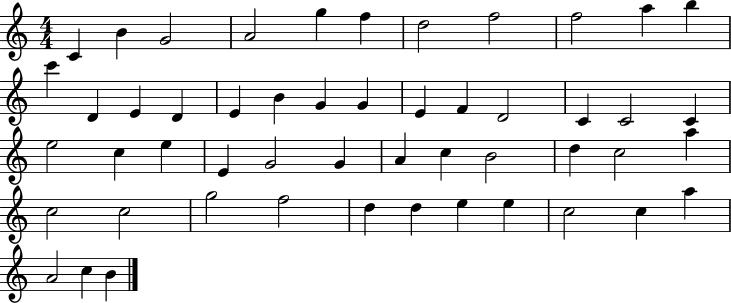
X:1
T:
M:4/4
L:1/8
K:C
C2 B2 G4 | A4 g2 f2 | d4 f4 | f4 a2 b2 |
c'2 D2 E2 D2 | E2 B2 G2 G2 | E2 F2 D4 | C2 C4 C2 |
e4 c2 e2 | E2 G4 G2 | A2 c2 B4 | d2 c4 a2 |
c4 c4 | g4 f4 | d2 d2 e2 e2 | c4 c2 a2 |
A4 c2 B2 |]